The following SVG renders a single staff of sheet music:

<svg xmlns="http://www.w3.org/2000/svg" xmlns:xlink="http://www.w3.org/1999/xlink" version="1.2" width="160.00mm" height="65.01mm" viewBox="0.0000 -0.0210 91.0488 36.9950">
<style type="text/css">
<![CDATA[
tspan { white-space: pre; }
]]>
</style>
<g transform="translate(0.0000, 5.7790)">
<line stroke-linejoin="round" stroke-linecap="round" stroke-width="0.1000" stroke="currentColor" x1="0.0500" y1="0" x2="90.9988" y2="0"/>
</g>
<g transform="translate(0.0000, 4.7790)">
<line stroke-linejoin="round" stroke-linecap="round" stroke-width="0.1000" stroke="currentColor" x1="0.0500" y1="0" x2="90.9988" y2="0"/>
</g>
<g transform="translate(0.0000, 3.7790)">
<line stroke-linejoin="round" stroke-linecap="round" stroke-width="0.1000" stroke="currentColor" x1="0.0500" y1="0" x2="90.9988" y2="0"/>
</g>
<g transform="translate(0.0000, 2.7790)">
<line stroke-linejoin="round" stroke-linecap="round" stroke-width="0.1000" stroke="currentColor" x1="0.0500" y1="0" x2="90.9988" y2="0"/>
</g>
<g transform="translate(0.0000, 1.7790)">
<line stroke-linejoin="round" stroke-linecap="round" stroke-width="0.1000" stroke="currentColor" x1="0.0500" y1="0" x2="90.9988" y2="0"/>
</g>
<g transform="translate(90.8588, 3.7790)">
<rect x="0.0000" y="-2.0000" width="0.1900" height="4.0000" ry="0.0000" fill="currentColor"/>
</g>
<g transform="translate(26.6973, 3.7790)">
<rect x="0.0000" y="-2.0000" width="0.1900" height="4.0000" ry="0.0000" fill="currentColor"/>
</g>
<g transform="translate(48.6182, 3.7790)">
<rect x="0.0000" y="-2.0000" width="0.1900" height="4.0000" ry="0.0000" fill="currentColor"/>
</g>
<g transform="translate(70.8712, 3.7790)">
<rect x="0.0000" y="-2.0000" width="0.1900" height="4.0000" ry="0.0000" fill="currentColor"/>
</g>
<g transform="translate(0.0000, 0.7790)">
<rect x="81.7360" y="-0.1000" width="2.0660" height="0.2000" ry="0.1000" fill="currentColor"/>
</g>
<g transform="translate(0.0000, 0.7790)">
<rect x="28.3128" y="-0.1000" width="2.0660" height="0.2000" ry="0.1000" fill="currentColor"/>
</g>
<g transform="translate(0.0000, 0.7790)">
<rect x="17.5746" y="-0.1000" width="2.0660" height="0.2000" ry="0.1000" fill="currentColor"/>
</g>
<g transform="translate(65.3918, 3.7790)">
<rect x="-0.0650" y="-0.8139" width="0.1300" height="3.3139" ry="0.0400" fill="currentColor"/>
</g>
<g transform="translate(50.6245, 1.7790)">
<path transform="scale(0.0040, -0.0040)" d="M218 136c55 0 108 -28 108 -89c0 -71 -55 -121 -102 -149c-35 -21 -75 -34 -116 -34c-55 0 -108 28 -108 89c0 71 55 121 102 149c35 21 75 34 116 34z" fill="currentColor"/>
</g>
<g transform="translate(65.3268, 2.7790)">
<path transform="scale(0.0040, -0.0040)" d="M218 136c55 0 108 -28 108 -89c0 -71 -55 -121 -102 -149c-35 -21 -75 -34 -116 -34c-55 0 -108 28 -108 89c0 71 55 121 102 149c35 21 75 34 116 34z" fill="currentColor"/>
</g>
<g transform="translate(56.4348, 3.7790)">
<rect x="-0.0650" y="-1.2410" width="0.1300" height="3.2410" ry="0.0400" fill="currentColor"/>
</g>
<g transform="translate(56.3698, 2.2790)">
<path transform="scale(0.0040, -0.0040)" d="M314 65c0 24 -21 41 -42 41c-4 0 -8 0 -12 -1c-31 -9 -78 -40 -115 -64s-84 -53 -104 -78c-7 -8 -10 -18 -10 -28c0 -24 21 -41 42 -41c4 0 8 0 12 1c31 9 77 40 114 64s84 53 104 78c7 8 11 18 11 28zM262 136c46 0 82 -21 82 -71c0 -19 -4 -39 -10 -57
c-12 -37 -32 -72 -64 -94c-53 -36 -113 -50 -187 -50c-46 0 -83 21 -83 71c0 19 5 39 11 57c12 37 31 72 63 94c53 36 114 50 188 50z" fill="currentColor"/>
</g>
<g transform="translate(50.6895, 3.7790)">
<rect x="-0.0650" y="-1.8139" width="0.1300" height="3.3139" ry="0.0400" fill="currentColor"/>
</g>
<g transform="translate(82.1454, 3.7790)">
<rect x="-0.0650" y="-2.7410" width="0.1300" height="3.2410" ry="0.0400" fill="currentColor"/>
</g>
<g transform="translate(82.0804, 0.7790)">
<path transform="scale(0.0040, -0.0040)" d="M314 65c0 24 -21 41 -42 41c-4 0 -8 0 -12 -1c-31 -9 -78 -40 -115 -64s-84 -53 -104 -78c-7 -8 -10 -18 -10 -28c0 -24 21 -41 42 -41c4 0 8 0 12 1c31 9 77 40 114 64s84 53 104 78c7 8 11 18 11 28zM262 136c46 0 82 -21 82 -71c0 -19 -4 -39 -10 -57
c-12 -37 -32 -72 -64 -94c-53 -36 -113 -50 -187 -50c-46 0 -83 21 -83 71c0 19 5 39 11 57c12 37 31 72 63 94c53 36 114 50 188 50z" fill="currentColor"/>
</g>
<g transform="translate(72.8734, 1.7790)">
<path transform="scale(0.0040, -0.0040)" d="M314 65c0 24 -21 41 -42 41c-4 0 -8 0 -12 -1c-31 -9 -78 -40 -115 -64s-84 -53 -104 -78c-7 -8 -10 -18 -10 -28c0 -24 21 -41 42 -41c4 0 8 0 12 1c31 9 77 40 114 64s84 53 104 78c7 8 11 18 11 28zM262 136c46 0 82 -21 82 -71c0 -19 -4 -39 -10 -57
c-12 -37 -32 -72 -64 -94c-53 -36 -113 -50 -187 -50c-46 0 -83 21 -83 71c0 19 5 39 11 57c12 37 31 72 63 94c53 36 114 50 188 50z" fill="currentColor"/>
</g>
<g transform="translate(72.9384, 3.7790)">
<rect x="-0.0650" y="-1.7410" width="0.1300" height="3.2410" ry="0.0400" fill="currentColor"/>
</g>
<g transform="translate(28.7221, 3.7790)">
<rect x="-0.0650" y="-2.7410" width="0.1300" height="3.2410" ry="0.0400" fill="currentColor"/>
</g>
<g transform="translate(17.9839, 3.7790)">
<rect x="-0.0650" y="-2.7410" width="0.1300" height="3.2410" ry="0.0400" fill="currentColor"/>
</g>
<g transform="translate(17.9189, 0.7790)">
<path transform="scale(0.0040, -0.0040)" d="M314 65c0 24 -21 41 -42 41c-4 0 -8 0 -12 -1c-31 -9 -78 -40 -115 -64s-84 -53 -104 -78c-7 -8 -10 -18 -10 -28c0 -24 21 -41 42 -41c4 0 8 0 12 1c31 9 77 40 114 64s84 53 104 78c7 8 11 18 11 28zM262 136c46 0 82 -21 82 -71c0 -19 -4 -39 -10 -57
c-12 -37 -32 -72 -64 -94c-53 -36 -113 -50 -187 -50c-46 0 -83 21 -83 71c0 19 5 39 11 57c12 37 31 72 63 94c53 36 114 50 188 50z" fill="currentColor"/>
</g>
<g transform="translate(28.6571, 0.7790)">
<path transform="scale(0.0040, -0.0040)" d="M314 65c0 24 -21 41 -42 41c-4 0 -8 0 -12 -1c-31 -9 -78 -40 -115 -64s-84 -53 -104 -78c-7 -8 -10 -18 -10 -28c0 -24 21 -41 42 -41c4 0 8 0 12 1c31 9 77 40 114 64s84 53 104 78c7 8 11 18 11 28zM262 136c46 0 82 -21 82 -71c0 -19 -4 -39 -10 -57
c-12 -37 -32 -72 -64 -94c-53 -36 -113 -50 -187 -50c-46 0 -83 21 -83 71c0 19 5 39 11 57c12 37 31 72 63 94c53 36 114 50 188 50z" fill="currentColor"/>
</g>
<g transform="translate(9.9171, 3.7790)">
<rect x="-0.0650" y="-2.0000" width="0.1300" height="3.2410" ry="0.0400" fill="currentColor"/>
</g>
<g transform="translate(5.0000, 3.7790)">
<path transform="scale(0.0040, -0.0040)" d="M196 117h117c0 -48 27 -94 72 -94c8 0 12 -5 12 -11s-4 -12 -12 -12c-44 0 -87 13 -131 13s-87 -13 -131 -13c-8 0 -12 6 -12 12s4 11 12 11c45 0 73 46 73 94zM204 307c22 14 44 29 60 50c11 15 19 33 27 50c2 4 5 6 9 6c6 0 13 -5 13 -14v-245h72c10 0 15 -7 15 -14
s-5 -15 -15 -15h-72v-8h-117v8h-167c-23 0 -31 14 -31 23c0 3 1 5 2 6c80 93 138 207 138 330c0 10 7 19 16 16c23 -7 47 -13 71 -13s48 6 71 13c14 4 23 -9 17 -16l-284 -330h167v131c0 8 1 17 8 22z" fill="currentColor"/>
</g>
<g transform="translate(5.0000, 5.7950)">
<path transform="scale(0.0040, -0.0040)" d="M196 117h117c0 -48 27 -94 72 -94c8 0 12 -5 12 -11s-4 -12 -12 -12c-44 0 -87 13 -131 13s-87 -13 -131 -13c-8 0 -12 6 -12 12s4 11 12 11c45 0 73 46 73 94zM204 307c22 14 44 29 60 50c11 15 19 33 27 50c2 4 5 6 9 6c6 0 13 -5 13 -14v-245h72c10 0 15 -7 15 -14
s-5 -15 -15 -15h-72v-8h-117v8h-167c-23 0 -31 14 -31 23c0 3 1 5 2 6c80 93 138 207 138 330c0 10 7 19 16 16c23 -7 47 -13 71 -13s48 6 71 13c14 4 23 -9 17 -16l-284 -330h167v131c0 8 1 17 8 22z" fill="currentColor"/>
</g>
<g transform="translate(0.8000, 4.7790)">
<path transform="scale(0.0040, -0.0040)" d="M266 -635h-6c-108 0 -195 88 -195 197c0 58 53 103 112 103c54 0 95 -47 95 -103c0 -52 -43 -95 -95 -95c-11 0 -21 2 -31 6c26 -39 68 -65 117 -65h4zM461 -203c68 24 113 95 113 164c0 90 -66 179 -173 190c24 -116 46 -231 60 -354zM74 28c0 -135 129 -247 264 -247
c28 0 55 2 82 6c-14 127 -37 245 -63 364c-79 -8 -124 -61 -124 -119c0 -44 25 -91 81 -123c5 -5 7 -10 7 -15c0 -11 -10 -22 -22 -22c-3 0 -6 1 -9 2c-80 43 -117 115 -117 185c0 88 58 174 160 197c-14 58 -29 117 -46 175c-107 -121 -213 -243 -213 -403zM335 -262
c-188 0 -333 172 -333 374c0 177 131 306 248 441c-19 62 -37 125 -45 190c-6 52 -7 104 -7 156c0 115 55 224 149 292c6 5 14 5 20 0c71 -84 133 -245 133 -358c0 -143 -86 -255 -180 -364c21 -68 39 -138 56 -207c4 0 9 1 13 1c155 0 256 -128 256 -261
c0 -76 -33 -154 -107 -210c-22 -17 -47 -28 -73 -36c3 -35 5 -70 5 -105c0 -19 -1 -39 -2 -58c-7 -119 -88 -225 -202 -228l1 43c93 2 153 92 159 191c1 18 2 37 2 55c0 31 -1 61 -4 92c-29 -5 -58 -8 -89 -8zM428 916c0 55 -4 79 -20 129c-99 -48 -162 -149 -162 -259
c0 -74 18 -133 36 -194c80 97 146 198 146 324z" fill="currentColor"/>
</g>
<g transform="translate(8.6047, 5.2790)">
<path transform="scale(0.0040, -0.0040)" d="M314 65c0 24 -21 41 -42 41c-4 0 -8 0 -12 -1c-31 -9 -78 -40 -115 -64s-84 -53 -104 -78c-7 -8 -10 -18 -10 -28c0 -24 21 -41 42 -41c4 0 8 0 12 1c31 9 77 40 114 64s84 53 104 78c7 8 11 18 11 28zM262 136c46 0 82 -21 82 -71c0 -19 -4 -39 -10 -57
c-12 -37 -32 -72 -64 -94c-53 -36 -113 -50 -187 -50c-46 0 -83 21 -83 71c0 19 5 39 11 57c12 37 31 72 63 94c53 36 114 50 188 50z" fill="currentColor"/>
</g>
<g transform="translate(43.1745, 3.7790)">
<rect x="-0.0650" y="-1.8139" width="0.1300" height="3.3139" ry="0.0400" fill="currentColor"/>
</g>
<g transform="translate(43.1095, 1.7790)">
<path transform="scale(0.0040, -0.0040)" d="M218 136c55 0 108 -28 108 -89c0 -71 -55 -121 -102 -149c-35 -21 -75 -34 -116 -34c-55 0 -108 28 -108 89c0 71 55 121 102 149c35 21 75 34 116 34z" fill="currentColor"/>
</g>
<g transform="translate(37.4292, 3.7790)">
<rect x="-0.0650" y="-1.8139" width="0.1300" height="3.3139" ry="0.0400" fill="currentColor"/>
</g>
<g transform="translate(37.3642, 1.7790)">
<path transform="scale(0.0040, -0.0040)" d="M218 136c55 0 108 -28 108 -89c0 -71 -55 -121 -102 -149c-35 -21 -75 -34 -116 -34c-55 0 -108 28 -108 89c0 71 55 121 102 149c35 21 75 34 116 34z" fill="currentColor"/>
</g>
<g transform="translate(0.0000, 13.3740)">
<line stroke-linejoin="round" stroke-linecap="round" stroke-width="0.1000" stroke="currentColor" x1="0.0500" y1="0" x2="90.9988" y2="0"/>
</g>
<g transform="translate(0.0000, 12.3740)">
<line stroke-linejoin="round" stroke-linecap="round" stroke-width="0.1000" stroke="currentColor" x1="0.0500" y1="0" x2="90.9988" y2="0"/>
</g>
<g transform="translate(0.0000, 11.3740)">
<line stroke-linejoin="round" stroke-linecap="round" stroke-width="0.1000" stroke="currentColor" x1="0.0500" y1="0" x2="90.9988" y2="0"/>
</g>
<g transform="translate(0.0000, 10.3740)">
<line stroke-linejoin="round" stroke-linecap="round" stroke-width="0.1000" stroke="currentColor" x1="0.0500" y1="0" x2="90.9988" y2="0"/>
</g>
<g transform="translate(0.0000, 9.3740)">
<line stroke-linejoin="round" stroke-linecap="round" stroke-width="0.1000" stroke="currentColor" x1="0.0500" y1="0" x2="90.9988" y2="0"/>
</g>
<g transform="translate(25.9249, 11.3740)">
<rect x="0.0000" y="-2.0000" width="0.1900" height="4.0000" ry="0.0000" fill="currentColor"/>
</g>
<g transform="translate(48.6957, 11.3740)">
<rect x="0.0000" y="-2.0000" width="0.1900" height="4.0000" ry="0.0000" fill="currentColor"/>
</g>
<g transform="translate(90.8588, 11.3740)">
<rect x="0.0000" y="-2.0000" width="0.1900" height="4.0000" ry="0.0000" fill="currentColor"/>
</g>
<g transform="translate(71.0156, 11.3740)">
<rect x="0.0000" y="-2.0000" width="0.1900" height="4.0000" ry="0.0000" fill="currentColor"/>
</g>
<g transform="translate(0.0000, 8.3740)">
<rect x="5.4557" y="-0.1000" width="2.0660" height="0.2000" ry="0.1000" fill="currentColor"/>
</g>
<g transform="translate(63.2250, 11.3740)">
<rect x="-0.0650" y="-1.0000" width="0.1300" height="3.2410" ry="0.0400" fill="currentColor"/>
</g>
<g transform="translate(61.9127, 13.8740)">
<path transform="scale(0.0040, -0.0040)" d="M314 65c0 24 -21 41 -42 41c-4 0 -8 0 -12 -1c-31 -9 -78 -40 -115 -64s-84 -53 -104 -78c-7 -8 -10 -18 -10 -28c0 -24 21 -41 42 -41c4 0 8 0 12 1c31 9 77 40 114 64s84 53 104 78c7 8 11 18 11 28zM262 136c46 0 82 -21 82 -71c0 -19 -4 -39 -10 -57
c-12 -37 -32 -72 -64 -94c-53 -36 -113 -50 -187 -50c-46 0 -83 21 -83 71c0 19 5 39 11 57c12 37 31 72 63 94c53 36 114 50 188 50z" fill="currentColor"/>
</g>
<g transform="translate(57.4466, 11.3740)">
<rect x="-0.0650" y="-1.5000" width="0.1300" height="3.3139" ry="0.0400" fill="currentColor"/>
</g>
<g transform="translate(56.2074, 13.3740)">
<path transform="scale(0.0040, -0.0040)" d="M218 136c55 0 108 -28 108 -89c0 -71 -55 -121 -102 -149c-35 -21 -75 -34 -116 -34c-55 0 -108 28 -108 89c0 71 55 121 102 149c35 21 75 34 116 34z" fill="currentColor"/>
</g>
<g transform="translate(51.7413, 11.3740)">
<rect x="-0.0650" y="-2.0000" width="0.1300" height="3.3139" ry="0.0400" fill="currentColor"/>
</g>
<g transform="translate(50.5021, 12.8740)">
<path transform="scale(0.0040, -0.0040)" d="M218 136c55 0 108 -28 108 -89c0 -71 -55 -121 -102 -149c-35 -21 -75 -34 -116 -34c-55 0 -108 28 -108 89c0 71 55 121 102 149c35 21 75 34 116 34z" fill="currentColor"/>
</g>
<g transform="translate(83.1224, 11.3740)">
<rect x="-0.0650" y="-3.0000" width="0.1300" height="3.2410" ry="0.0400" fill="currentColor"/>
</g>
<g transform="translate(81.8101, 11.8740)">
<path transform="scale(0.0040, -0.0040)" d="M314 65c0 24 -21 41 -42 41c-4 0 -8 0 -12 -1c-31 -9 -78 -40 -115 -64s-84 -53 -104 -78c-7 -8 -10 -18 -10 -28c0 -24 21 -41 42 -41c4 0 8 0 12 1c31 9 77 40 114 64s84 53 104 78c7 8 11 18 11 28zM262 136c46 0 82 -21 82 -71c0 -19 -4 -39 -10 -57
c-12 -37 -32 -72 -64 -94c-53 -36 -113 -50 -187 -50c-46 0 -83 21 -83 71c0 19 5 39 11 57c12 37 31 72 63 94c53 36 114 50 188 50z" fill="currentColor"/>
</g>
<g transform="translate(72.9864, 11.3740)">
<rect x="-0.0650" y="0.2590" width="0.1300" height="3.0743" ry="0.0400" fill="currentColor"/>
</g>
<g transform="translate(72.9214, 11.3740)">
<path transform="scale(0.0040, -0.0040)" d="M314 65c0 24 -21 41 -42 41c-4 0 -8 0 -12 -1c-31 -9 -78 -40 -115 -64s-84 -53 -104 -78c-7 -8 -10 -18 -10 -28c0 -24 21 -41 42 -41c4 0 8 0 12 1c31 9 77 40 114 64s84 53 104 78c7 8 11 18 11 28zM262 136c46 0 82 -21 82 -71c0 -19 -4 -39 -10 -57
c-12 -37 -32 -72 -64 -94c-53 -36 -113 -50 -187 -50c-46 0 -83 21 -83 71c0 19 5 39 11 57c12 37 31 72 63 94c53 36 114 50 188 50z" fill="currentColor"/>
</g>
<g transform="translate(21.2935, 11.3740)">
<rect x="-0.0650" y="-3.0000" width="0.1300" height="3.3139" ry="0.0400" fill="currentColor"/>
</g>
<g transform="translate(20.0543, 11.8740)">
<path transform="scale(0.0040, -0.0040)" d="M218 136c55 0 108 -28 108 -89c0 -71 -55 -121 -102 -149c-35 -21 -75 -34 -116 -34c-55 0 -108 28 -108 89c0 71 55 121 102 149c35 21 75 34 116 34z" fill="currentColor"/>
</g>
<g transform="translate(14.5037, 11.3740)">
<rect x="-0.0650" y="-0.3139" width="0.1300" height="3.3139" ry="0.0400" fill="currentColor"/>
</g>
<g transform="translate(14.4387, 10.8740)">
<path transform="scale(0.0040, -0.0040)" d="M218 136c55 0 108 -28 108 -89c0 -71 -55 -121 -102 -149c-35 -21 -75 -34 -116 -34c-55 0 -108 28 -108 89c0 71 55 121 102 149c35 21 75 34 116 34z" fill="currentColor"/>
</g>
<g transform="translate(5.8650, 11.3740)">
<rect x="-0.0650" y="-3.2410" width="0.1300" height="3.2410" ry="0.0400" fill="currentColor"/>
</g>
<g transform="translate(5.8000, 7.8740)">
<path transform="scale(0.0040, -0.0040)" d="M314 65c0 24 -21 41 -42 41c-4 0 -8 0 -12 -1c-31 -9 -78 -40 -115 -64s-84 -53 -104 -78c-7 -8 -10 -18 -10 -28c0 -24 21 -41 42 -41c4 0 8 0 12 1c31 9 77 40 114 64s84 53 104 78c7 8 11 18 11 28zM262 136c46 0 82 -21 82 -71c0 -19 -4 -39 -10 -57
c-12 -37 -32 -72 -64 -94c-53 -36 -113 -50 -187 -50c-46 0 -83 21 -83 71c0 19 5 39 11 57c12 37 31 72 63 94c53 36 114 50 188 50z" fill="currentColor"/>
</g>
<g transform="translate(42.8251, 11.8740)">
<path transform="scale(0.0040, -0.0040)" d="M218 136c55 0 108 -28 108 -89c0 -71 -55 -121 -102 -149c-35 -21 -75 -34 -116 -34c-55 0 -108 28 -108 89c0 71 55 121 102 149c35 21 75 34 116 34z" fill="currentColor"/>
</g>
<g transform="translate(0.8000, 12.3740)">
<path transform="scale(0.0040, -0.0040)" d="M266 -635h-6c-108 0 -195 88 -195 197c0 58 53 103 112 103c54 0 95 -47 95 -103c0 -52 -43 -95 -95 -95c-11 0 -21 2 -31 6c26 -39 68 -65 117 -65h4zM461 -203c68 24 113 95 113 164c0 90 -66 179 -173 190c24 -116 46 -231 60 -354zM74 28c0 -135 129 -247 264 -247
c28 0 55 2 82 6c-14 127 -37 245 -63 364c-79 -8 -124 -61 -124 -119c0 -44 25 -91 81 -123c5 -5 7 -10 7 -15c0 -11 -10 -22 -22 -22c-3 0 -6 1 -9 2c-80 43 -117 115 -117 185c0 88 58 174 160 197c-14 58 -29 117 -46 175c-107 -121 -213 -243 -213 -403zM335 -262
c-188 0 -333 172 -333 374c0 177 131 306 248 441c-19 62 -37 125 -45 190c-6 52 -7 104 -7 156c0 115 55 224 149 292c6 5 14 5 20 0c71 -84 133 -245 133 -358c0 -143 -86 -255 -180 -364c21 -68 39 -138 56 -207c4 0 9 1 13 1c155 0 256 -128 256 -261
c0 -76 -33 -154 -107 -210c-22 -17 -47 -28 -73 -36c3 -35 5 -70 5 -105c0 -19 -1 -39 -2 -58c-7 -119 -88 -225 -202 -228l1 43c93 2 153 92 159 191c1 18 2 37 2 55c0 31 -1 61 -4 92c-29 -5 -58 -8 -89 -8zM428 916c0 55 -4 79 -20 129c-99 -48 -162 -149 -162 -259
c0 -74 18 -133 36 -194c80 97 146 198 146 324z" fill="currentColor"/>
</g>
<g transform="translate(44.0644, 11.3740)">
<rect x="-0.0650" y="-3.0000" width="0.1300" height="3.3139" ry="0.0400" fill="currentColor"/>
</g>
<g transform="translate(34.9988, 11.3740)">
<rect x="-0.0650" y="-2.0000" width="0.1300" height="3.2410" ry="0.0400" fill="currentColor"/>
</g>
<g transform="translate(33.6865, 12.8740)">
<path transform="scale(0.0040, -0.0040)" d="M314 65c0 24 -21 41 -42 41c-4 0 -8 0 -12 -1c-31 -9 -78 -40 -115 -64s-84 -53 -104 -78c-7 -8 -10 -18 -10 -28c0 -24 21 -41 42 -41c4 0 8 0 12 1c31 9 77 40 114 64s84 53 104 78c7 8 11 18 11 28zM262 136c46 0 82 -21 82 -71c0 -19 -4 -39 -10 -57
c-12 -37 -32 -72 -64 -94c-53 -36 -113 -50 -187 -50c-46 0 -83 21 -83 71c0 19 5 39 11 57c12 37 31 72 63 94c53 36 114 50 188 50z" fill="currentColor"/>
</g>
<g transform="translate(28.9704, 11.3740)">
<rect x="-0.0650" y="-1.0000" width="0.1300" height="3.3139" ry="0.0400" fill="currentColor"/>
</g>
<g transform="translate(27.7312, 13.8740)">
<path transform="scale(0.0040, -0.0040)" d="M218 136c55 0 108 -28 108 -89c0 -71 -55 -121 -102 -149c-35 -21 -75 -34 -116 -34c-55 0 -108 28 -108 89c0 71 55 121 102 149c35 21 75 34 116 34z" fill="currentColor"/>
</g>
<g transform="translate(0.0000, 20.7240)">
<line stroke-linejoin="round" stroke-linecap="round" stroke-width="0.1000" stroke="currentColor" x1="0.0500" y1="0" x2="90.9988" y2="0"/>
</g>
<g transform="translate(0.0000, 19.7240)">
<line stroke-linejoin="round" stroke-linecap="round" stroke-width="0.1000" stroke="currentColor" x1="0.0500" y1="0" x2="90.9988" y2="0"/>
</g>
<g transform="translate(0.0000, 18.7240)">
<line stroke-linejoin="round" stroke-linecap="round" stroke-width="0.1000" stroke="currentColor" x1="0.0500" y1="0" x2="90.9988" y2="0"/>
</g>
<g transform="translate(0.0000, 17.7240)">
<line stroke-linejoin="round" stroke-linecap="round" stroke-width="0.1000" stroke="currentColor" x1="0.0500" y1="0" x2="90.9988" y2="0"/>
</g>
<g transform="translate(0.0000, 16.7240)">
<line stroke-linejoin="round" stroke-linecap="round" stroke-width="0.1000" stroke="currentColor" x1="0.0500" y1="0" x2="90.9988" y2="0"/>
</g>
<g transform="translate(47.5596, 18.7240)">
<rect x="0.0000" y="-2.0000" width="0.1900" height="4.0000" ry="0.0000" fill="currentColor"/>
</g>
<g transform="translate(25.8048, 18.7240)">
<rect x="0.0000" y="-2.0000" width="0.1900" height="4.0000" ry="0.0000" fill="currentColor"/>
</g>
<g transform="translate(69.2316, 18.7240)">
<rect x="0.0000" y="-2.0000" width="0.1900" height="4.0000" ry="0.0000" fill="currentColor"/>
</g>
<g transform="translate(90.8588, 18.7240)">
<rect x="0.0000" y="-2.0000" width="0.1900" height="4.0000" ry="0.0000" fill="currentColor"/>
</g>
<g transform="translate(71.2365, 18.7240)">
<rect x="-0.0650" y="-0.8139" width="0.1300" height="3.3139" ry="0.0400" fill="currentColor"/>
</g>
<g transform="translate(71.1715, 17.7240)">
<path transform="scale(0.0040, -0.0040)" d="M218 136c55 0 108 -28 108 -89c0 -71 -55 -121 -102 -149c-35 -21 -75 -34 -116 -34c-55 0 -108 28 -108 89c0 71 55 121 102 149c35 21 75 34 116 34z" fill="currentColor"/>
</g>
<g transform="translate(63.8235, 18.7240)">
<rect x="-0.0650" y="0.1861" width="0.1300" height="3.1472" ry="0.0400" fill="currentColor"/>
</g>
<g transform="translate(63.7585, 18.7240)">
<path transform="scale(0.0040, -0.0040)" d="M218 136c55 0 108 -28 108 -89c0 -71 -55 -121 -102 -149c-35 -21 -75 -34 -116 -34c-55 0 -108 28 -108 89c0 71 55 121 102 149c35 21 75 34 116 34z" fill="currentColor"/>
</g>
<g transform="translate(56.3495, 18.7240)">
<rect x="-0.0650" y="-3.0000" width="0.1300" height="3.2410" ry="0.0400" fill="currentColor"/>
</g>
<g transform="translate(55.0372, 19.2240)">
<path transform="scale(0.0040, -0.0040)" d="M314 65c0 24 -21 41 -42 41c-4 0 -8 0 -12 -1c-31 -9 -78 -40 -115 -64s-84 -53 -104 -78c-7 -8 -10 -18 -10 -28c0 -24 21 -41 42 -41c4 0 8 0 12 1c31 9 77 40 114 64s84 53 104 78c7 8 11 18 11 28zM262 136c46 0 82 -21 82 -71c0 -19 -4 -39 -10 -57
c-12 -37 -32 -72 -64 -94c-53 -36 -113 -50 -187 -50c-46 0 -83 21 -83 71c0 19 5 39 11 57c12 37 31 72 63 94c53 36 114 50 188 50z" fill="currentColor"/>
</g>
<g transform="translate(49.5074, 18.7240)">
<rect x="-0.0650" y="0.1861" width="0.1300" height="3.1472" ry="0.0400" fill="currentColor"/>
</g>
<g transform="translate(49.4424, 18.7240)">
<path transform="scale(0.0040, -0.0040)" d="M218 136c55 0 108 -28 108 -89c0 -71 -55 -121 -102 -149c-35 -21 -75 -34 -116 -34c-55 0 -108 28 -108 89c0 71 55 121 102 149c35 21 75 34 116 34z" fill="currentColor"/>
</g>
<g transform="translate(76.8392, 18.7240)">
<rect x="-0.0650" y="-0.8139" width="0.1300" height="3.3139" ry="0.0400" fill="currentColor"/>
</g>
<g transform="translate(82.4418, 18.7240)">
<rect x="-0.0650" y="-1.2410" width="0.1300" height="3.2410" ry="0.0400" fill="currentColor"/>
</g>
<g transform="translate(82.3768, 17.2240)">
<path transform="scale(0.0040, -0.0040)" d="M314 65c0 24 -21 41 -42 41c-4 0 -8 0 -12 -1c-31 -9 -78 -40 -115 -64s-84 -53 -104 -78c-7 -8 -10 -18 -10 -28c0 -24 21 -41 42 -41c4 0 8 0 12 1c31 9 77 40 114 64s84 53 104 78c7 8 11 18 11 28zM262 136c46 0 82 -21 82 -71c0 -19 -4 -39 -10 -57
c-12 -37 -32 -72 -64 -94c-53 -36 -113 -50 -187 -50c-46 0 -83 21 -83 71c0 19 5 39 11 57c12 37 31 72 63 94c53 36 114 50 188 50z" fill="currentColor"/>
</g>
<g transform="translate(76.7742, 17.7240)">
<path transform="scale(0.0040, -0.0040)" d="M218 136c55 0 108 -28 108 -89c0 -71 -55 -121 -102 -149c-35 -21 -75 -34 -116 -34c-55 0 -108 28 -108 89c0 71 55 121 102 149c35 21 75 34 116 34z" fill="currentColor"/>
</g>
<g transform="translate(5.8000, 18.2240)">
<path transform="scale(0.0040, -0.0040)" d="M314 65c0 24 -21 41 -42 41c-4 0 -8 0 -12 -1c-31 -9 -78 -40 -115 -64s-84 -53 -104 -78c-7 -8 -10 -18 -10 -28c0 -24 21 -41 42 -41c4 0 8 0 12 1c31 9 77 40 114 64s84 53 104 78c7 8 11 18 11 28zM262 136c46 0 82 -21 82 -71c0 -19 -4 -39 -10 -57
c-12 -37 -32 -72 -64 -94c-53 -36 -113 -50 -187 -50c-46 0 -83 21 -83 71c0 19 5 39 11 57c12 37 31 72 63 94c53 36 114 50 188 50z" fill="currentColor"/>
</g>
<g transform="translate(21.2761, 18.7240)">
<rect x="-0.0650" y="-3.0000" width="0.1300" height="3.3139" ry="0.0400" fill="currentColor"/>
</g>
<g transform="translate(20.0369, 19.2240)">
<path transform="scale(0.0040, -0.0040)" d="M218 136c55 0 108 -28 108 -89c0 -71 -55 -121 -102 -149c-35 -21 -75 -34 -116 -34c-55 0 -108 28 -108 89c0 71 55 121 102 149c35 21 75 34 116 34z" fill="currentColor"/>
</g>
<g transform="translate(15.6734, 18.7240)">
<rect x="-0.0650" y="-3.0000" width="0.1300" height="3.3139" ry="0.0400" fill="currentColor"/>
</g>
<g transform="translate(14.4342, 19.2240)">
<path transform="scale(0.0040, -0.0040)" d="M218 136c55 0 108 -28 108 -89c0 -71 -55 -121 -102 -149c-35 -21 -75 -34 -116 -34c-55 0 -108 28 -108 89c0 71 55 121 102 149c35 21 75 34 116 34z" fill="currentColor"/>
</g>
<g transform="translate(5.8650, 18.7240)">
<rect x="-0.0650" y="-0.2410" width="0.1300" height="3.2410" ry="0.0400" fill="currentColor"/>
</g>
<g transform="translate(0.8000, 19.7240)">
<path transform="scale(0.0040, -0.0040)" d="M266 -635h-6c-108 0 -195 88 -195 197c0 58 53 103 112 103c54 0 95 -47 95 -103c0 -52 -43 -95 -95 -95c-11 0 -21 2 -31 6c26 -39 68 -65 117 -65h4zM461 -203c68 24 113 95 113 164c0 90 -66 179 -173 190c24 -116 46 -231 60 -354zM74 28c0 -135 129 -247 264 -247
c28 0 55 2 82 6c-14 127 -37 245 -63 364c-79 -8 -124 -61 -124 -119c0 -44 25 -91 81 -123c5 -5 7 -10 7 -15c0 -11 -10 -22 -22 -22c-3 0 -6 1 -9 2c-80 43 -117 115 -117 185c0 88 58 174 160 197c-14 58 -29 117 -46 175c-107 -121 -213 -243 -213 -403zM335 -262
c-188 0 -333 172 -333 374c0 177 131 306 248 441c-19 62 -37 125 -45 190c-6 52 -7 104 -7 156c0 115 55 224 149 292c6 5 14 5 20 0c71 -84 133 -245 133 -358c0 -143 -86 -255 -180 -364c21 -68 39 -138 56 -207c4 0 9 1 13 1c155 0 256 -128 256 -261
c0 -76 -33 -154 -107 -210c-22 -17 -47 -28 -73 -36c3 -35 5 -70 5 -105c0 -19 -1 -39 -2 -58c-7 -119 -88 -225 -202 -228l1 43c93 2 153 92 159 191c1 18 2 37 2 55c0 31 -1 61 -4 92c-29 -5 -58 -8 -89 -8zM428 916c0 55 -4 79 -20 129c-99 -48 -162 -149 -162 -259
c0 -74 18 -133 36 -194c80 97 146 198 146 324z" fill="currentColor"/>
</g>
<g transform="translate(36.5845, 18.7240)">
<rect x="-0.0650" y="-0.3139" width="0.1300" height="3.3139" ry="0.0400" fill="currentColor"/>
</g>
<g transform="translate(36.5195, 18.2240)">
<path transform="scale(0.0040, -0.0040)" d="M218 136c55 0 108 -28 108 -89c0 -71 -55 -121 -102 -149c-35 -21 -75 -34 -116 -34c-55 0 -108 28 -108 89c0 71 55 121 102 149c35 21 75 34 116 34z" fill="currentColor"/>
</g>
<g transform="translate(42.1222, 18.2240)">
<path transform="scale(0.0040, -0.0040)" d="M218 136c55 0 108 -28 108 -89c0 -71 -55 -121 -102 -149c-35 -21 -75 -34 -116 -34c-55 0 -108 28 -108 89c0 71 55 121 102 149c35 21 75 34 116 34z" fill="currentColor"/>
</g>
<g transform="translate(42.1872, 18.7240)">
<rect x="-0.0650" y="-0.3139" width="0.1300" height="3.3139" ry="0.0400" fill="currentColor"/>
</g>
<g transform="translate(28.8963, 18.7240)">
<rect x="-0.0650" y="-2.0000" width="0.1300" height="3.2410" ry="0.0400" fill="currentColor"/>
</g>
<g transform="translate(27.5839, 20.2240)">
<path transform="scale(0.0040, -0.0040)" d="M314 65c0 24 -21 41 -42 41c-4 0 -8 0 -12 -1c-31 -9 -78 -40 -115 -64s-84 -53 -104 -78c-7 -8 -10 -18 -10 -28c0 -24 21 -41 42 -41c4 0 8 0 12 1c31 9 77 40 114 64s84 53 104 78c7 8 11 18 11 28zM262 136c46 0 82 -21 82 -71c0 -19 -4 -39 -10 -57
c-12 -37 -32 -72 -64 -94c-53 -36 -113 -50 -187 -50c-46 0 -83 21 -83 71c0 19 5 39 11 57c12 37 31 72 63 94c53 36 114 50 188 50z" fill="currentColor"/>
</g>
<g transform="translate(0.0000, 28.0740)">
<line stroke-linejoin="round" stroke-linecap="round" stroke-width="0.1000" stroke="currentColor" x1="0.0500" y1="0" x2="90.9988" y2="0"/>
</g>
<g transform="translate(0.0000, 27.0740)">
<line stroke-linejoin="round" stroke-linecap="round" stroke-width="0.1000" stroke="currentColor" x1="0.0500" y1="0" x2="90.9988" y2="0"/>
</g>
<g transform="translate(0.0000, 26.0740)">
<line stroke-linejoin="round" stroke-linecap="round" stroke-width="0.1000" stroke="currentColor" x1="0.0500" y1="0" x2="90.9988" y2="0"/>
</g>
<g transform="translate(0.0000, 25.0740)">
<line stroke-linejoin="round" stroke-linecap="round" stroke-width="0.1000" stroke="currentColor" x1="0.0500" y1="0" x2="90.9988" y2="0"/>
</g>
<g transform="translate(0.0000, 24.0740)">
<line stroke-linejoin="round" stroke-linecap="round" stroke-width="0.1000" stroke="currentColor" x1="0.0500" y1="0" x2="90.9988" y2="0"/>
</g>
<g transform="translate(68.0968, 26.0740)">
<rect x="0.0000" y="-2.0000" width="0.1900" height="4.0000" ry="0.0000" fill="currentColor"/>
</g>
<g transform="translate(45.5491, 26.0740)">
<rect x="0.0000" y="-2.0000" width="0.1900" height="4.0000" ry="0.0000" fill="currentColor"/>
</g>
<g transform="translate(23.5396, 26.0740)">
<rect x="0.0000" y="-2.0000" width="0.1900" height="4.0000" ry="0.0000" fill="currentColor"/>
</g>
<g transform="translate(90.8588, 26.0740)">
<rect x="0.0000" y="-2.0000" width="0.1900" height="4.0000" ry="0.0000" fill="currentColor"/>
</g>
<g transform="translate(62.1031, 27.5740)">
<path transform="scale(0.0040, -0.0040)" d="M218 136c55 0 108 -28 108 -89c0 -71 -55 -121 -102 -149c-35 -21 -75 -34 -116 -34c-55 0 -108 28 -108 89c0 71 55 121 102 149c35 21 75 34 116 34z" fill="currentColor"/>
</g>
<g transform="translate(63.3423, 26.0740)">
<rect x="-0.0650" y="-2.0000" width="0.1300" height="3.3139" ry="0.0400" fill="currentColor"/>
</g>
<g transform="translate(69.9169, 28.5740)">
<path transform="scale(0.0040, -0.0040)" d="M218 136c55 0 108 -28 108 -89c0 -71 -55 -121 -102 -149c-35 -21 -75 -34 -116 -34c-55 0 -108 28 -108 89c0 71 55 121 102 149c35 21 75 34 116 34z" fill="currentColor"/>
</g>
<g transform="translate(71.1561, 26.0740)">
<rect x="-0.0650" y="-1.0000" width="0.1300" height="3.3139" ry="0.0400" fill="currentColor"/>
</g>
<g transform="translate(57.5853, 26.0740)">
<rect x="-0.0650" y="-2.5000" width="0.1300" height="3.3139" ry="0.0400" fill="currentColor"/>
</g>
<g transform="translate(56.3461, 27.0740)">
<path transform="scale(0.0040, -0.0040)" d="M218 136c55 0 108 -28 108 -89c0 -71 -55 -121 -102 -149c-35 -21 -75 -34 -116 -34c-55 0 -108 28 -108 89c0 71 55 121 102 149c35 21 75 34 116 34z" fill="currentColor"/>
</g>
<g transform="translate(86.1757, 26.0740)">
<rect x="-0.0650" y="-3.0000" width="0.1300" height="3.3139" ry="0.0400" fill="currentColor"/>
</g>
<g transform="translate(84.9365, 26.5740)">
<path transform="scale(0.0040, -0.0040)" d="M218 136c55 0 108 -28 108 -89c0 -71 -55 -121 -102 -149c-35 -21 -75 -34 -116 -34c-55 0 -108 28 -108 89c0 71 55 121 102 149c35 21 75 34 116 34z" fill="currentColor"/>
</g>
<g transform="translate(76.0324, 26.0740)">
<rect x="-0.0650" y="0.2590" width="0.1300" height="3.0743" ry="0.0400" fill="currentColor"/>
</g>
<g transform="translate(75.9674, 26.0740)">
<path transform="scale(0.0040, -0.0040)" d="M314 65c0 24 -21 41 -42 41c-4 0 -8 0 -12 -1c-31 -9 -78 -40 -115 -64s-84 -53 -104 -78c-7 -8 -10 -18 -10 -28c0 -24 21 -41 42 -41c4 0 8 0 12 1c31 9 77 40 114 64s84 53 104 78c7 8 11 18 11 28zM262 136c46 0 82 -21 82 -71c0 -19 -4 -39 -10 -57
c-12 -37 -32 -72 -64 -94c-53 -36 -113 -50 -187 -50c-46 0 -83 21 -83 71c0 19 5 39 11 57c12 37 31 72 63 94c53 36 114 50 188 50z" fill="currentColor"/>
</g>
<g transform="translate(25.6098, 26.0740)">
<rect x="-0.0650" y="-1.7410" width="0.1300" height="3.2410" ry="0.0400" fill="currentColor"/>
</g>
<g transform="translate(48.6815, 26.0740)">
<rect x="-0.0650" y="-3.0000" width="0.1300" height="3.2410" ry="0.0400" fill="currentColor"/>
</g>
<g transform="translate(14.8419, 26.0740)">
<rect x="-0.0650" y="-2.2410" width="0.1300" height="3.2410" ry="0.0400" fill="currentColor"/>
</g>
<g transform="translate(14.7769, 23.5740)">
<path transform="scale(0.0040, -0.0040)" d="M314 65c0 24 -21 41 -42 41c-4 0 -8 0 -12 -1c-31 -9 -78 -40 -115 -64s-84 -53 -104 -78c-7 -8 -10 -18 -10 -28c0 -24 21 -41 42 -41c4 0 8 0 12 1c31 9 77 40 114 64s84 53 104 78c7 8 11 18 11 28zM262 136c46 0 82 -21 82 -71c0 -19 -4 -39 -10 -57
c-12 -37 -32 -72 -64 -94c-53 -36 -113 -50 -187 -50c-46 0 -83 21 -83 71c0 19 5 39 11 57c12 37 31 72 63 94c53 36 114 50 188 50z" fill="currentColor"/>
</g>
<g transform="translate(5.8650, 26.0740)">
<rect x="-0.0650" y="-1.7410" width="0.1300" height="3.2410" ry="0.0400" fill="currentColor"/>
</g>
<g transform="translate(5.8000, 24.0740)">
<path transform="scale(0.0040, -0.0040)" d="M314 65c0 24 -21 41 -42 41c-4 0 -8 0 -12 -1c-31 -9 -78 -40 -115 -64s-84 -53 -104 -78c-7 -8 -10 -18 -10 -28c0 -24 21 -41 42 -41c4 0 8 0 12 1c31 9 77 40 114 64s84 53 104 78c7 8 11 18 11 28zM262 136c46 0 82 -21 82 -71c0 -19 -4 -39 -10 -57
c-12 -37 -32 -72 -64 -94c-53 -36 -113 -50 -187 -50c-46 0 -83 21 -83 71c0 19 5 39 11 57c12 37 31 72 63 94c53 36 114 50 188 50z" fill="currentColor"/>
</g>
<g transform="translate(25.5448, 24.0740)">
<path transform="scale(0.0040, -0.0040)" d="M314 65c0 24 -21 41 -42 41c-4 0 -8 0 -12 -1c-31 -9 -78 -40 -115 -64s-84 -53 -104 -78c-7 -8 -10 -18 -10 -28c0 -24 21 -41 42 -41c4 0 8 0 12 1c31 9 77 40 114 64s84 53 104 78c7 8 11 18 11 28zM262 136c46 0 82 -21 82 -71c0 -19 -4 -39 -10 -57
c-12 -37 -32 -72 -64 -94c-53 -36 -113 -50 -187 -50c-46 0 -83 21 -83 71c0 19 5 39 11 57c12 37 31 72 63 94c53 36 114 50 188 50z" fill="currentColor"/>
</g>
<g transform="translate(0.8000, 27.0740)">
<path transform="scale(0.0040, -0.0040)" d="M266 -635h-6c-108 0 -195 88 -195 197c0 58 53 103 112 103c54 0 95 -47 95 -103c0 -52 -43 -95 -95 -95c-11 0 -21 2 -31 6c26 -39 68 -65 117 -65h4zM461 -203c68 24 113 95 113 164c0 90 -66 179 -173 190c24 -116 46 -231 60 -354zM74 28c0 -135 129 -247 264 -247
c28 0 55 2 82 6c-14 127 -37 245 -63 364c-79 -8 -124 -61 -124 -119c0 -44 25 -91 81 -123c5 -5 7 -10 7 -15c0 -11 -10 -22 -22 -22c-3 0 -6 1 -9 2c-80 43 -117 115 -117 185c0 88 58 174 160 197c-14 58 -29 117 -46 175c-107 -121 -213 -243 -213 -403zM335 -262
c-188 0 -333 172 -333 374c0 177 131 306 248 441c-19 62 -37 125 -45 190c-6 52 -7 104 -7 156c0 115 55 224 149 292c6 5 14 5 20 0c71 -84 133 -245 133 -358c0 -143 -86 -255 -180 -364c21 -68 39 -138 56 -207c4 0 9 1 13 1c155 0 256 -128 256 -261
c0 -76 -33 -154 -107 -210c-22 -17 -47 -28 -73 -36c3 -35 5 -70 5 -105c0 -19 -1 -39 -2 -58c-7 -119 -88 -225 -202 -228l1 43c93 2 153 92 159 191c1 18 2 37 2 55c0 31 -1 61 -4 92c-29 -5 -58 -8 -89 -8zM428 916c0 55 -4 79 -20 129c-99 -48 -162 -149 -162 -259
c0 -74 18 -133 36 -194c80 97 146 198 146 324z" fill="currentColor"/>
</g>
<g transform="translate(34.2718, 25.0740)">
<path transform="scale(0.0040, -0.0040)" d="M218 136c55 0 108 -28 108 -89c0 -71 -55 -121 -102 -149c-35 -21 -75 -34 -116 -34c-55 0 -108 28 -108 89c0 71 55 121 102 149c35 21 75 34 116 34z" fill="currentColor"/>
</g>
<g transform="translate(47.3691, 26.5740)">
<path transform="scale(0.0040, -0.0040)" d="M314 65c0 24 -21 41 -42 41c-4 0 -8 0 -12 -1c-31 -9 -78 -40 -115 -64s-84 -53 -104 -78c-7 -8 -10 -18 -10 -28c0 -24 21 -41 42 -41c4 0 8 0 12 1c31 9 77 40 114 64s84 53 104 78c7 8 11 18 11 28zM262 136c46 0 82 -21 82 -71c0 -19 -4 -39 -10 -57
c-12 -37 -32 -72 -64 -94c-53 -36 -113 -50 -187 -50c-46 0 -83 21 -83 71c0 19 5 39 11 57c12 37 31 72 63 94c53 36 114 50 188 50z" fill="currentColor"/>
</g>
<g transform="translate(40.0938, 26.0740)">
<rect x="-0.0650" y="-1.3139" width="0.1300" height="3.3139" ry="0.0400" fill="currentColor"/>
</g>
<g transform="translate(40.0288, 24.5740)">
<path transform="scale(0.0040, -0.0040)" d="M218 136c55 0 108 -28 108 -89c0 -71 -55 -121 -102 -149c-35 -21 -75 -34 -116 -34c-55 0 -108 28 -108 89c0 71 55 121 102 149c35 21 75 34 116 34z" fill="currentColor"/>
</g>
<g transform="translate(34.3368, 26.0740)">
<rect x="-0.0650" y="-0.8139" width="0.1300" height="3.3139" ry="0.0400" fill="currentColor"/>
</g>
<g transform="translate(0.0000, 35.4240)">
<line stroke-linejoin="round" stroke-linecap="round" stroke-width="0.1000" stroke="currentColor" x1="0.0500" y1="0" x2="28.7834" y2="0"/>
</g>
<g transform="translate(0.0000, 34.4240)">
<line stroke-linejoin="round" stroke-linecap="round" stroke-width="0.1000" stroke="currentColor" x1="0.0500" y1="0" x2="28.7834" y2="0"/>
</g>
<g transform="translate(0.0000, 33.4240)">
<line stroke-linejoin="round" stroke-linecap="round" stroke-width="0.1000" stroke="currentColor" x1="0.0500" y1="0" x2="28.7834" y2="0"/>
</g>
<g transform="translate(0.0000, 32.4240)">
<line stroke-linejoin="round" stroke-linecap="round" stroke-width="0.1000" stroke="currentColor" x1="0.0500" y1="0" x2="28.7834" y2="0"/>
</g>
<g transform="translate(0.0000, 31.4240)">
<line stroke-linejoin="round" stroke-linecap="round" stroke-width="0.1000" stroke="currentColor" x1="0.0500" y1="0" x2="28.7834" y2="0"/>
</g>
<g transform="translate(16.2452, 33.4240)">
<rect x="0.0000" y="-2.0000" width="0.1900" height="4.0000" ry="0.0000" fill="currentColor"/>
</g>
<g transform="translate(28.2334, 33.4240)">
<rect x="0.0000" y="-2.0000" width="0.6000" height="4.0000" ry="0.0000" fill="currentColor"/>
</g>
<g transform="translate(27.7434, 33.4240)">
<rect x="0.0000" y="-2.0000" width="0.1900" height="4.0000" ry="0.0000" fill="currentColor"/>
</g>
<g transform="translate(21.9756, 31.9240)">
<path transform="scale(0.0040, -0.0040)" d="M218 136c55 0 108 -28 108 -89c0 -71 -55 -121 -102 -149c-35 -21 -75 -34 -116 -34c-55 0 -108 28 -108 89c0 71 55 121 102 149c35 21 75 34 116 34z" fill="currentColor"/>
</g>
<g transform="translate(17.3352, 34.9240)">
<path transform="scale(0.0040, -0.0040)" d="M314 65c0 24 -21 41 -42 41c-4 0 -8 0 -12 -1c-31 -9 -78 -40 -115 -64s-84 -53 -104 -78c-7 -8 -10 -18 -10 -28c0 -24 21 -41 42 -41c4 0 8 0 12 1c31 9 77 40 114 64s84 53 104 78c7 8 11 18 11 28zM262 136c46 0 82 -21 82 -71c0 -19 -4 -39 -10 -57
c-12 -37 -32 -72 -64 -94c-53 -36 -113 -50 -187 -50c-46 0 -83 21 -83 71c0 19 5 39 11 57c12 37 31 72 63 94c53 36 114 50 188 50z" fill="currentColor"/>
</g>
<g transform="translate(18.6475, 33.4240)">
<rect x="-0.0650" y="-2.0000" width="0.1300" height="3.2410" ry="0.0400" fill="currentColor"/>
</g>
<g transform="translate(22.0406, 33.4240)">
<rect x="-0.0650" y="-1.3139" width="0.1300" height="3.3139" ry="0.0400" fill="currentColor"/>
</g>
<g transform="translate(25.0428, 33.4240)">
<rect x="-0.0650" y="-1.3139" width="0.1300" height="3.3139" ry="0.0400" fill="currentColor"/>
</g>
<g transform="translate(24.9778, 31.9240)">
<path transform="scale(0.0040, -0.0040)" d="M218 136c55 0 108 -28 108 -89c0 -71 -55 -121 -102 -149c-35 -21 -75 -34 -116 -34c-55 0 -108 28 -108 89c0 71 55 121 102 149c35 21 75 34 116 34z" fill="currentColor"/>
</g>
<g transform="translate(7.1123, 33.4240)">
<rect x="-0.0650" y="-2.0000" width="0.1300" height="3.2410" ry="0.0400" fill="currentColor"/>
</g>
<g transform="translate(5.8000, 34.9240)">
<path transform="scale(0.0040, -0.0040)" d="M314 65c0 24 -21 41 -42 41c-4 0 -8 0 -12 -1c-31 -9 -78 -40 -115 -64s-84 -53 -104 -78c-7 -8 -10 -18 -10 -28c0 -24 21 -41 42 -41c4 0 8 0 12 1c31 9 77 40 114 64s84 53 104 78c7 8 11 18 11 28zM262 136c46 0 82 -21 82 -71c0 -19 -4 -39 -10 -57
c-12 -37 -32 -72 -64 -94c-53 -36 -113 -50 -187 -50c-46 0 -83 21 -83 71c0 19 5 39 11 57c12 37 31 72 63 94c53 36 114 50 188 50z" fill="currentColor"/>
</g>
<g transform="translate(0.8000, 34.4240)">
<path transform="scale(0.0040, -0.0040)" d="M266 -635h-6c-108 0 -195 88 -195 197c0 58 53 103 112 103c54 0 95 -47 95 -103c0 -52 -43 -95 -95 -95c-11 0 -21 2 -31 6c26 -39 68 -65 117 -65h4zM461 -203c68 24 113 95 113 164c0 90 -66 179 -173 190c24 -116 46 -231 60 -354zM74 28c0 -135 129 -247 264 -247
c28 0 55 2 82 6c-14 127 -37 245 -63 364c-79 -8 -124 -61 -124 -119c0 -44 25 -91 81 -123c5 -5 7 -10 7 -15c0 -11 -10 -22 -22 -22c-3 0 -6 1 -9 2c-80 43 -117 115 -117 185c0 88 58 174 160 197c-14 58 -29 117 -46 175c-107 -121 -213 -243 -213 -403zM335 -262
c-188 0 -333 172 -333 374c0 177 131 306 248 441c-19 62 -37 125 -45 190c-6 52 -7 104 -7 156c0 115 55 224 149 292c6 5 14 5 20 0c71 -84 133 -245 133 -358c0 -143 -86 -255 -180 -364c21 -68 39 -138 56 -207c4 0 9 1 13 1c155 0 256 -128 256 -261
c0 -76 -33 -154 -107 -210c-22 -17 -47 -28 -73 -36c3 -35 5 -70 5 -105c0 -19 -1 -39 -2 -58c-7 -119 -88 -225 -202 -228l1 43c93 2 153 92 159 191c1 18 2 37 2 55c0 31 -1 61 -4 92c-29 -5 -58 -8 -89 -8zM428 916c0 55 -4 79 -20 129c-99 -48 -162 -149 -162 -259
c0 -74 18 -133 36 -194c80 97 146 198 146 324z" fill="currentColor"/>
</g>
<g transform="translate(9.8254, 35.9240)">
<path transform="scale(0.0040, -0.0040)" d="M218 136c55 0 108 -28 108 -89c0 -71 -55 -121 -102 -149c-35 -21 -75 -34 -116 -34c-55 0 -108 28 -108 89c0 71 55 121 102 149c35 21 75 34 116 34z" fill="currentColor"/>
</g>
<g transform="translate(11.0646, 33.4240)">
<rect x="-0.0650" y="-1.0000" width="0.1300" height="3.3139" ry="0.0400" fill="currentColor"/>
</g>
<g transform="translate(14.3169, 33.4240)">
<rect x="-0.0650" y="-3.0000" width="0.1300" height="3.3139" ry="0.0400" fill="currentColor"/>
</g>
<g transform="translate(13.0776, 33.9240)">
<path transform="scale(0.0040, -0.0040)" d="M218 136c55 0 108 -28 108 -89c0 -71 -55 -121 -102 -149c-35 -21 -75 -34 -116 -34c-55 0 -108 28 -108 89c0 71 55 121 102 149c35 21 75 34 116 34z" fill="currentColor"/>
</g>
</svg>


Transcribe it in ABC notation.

X:1
T:
M:4/4
L:1/8
K:C
F4 a4 | a4 f2 f2 | f2 e4 d2 | f4 a4 |
b4 c2 A2 | D2 F4 A2 | F2 E2 D4 | B4 A4 |
c4 A2 A2 | F4 c2 c2 | B2 A4 B2 | d2 d2 e4 |
f4 g4 | f4 d2 e2 | A4 G2 F2 | D2 B4 A2 |
F4 D2 A2 | F4 e2 e2 |]